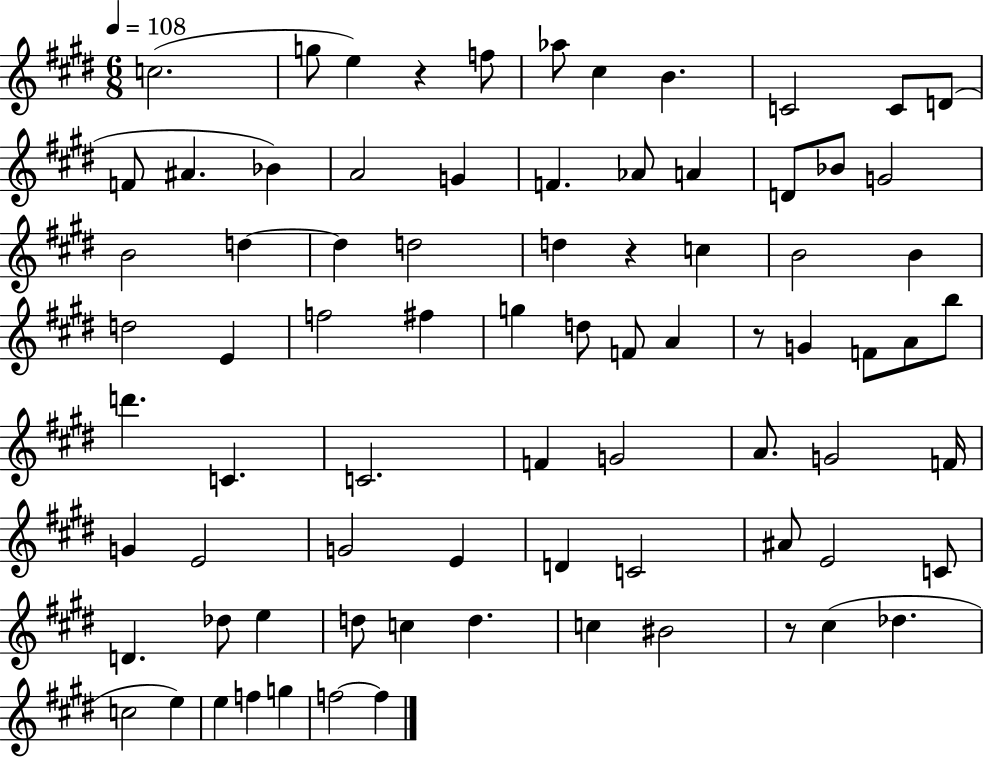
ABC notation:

X:1
T:
M:6/8
L:1/8
Q:1/4=108
K:E
(=c6 | =g e2) z2 =f | _a c2 B3 | =C4 =C (=D |
=F ^A3 _B2) | A4 =G2 | =F3 _A =A2 | =D _B =G4 |
B4 =d2- | =d2 =d4 | =d2 z2 =c2 | B4 B2 |
=d4 E2 | =f4 ^f2 | =g2 =d =F A2 | z =G2 =F A b |
=d'3 =C3 | =C6 | =F2 =G4 | A3/2 =G4 =F/2 |
=G2 E4 | =G4 E2 | =D2 =C4 | ^A E4 =C |
=D3 _d e2 | =d =c2 =d3 | =c2 ^B4 | z (c2 _d3 |
=c4 e2) | e2 =f2 =g2 | =f4- =f2 |]